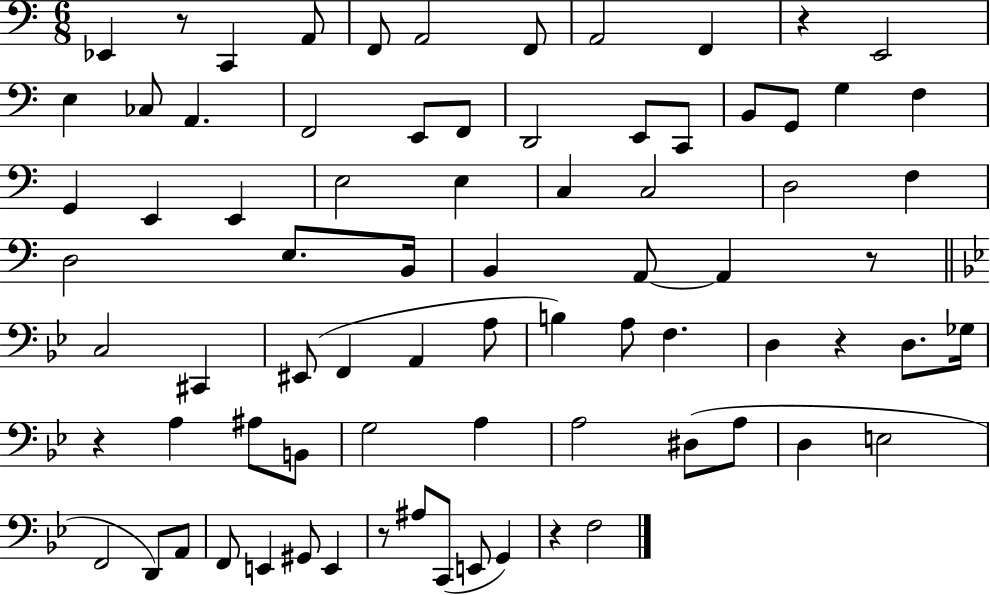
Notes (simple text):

Eb2/q R/e C2/q A2/e F2/e A2/h F2/e A2/h F2/q R/q E2/h E3/q Cb3/e A2/q. F2/h E2/e F2/e D2/h E2/e C2/e B2/e G2/e G3/q F3/q G2/q E2/q E2/q E3/h E3/q C3/q C3/h D3/h F3/q D3/h E3/e. B2/s B2/q A2/e A2/q R/e C3/h C#2/q E#2/e F2/q A2/q A3/e B3/q A3/e F3/q. D3/q R/q D3/e. Gb3/s R/q A3/q A#3/e B2/e G3/h A3/q A3/h D#3/e A3/e D3/q E3/h F2/h D2/e A2/e F2/e E2/q G#2/e E2/q R/e A#3/e C2/e E2/e G2/q R/q F3/h